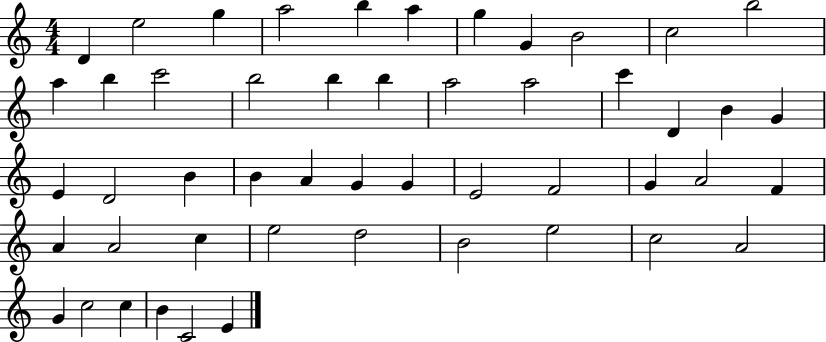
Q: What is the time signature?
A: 4/4